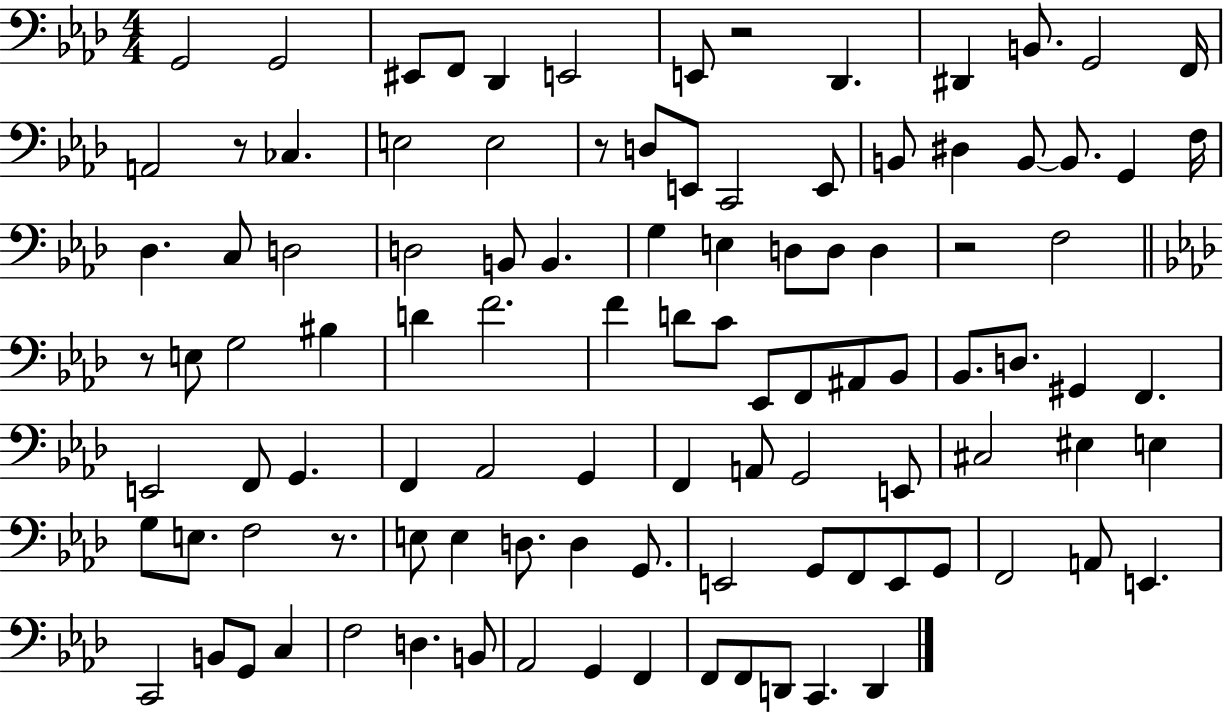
X:1
T:
M:4/4
L:1/8
K:Ab clef=bass
G,,4 G,,4 | ^E,, F,, D,,2 =E,,4 | =E,, z4 D,,3 | ^D,,2 =B,,3/2 G,,4 F,,/2 |
=A,,4 z _C,3 | =E,4 =E,4 | z =D, =E,, C,,4 =E,, | =B,, ^D,2 =B,,- =B,,3/2 G,,2 F,/2 |
D,3 C, =D,4 | =D,4 =B,, =B,,3 | G,2 =E,2 =D, =D, =D,2 | z4 F,4 ||
K:Fm clef=bass
z =E, G,4 ^B,2 | =D2 F6 | F2 =D C E,, F,, ^A,, B,, | B,,3/2 =D,3/2 ^G,,2 F,,3 |
=E,,4 F,, G,,3 | F,,2 A,,4 G,,2 | F,,2 =A,, G,,4 =E,, | ^C,4 ^E,2 =E,2 |
G, =E,3/2 F,4 z3/2 | =E, =E,2 =D,3/2 =D,2 G,,3/2 | =E,,4 G,, F,, =E,, G,, | F,,4 =A,, =E,,3 |
C,,4 =B,, G,, C,2 | F,4 =D,3 =B,, | A,,4 G,,2 F,,2 | F,, F,, =D,, C,,3 =D,,2 |]